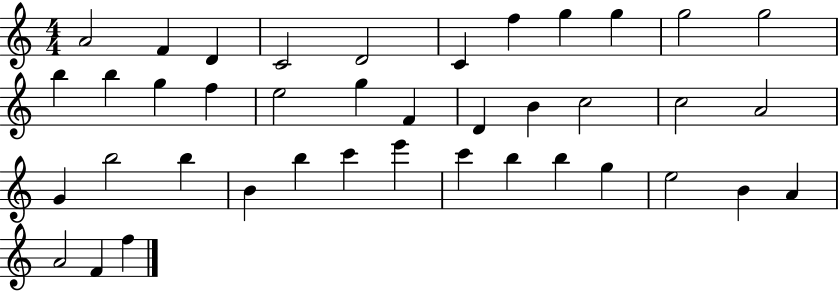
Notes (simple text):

A4/h F4/q D4/q C4/h D4/h C4/q F5/q G5/q G5/q G5/h G5/h B5/q B5/q G5/q F5/q E5/h G5/q F4/q D4/q B4/q C5/h C5/h A4/h G4/q B5/h B5/q B4/q B5/q C6/q E6/q C6/q B5/q B5/q G5/q E5/h B4/q A4/q A4/h F4/q F5/q